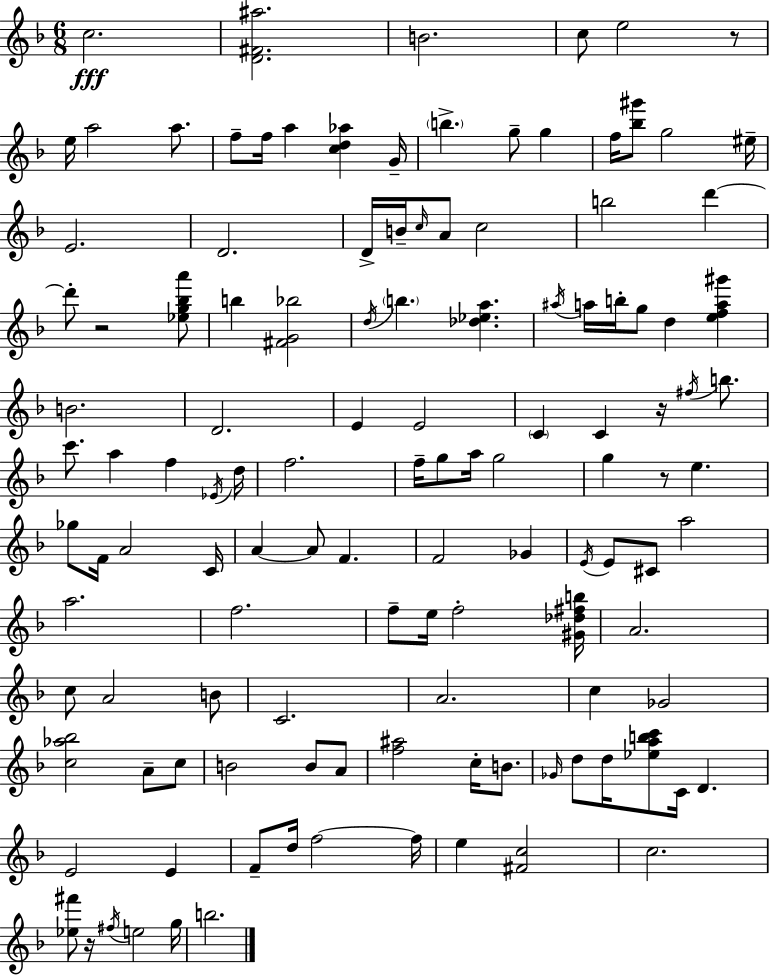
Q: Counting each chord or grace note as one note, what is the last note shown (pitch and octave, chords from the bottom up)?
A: B5